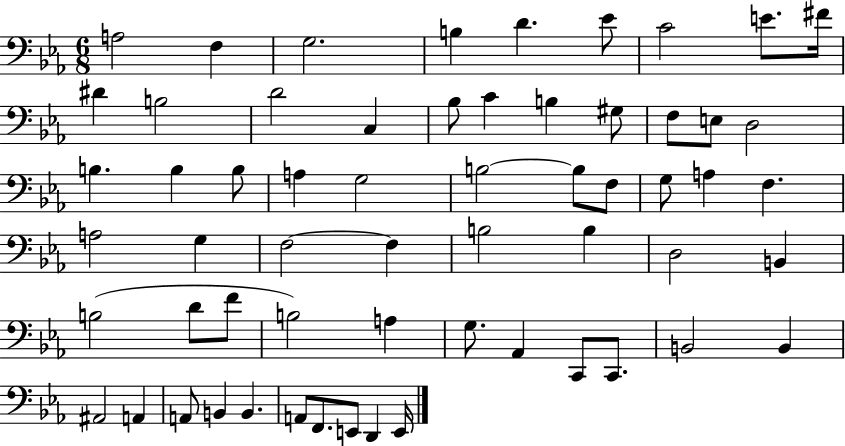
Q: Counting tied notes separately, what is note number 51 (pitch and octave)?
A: A#2